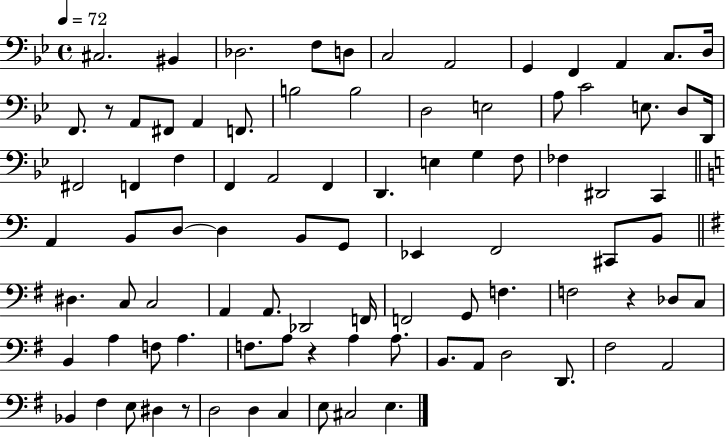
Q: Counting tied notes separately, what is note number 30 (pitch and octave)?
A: F2